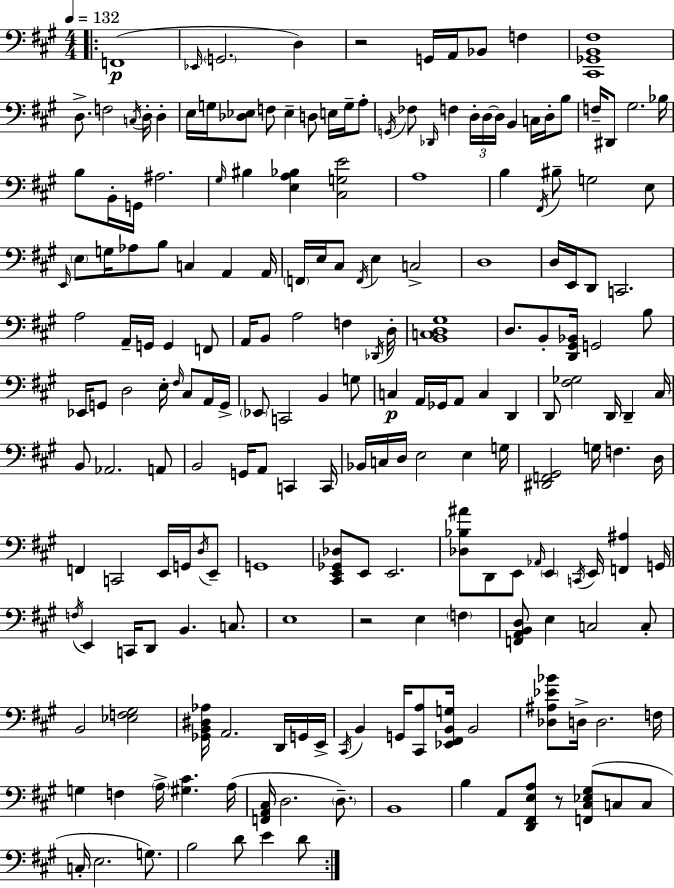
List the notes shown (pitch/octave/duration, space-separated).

F2/w {Eb2/s} G2/h. D3/q R/h G2/s A2/s Bb2/e F3/q [C#2,Gb2,B2,F#3]/w D3/e. F3/h {C3/s} D3/s D3/q E3/s G3/s [Db3,Eb3]/e F3/e Eb3/q D3/e E3/s G3/s A3/e {G2/s} Fb3/e {Db2/s} F3/q 3(D3/s D3/s D3/s) B2/q C3/s D3/s B3/e F3/s D#2/e G#3/h. Bb3/s B3/e B2/s G2/s A#3/h. {G#3/s} B#3/q [E3,A3,Bb3]/q [C#3,G3,E4]/h A3/w B3/q {F#2/s} B#3/e G3/h E3/e {E2/s} E3/e G3/s Ab3/e B3/e C3/q A2/q A2/s F2/s E3/s C#3/e {F2/s} E3/q C3/h D3/w D3/s E2/s D2/e C2/h. A3/h A2/s G2/s G2/q F2/e A2/s B2/e A3/h F3/q {Db2/s} D3/s [B2,C3,D3,G#3]/w D3/e. B2/e [D2,G#2,Bb2]/s G2/h B3/e Eb2/s G2/e D3/h E3/s {F#3/s} C#3/e A2/s G2/s Eb2/e C2/h B2/q G3/e C3/q A2/s Gb2/s A2/e C3/q D2/q D2/e [F#3,Gb3]/h D2/s D2/q C#3/s B2/e Ab2/h. A2/e B2/h G2/s A2/e C2/q C2/s Bb2/s C3/s D3/s E3/h E3/q G3/s [D#2,F2,G#2]/h G3/s F3/q. D3/s F2/q C2/h E2/s G2/s {D3/s} E2/e G2/w [C#2,E2,Gb2,Db3]/e E2/e E2/h. [Db3,Bb3,A#4]/e D2/e E2/e {Ab2/s} E2/q {C2/s} E2/s [F2,A#3]/q G2/s {F3/s} E2/q C2/s D2/e B2/q. C3/e. E3/w R/h E3/q F3/q [F2,A2,B2,D3]/e E3/q C3/h C3/e B2/h [Eb3,F3,G#3]/h [Gb2,B2,D#3,Ab3]/s A2/h. D2/s G2/s E2/s {C#2/s} B2/q G2/s [C#2,A3]/e [Eb2,F#2,B2,G3]/s B2/h [Db3,A#3,Eb4,Bb4]/e D3/s D3/h. F3/s G3/q F3/q A3/s [G#3,C#4]/q. A3/s [F2,A2,C#3]/s D3/h. D3/e. B2/w B3/q A2/e [D2,F#2,E3,A3]/e R/e [F2,C#3,Eb3,G#3]/e C3/e C3/e C3/s E3/h. G3/e. B3/h D4/e E4/q D4/e